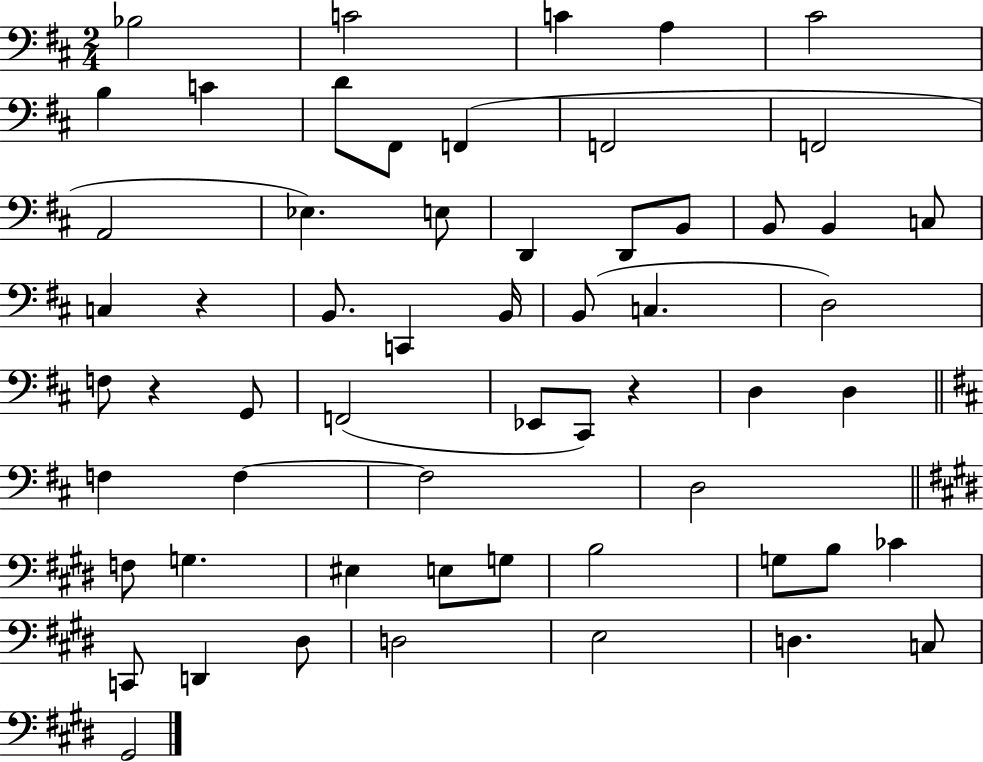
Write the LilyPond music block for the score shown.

{
  \clef bass
  \numericTimeSignature
  \time 2/4
  \key d \major
  bes2 | c'2 | c'4 a4 | cis'2 | \break b4 c'4 | d'8 fis,8 f,4( | f,2 | f,2 | \break a,2 | ees4.) e8 | d,4 d,8 b,8 | b,8 b,4 c8 | \break c4 r4 | b,8. c,4 b,16 | b,8( c4. | d2) | \break f8 r4 g,8 | f,2( | ees,8 cis,8) r4 | d4 d4 | \break \bar "||" \break \key b \minor f4 f4~ | f2 | d2 | \bar "||" \break \key e \major f8 g4. | eis4 e8 g8 | b2 | g8 b8 ces'4 | \break c,8 d,4 dis8 | d2 | e2 | d4. c8 | \break gis,2 | \bar "|."
}